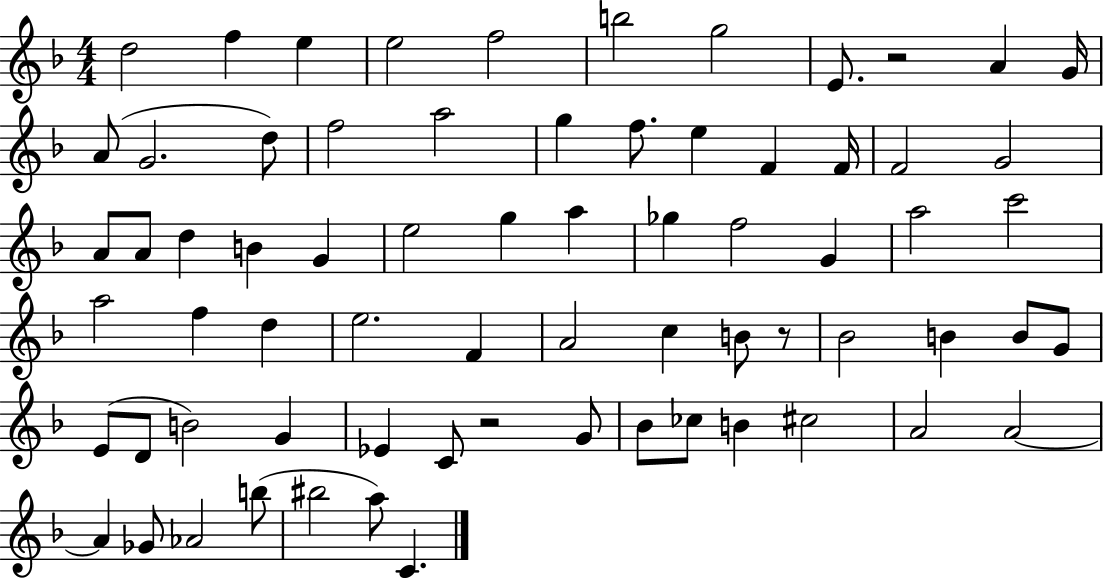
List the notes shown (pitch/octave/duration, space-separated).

D5/h F5/q E5/q E5/h F5/h B5/h G5/h E4/e. R/h A4/q G4/s A4/e G4/h. D5/e F5/h A5/h G5/q F5/e. E5/q F4/q F4/s F4/h G4/h A4/e A4/e D5/q B4/q G4/q E5/h G5/q A5/q Gb5/q F5/h G4/q A5/h C6/h A5/h F5/q D5/q E5/h. F4/q A4/h C5/q B4/e R/e Bb4/h B4/q B4/e G4/e E4/e D4/e B4/h G4/q Eb4/q C4/e R/h G4/e Bb4/e Cb5/e B4/q C#5/h A4/h A4/h A4/q Gb4/e Ab4/h B5/e B#5/h A5/e C4/q.